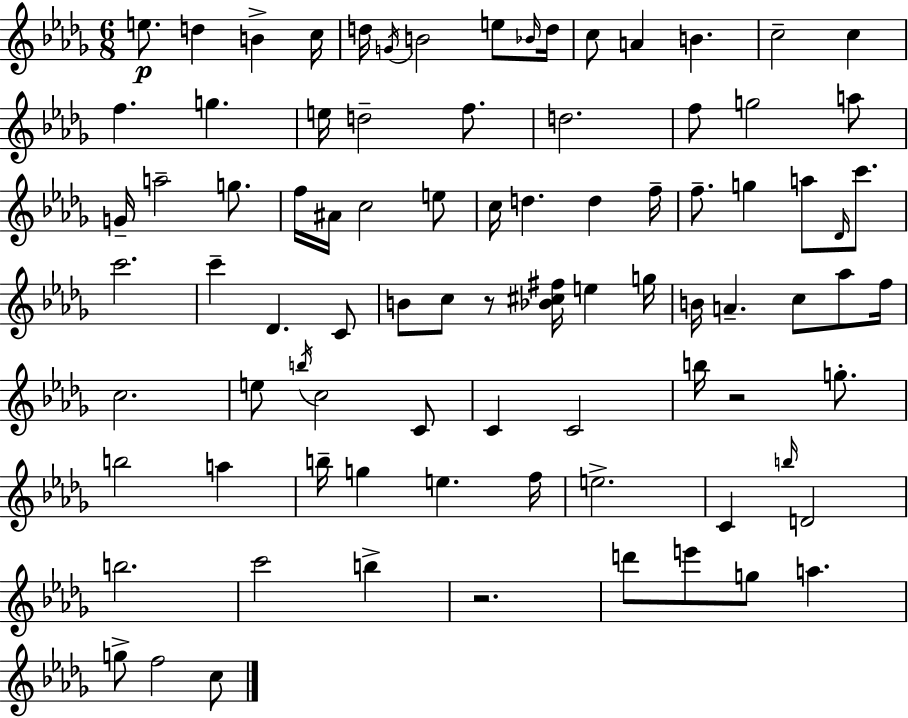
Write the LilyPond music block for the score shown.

{
  \clef treble
  \numericTimeSignature
  \time 6/8
  \key bes \minor
  e''8.\p d''4 b'4-> c''16 | d''16 \acciaccatura { g'16 } b'2 e''8 \grace { bes'16 } d''16 | c''8 a'4 b'4. | c''2-- c''4 | \break f''4. g''4. | e''16 d''2-- f''8. | d''2. | f''8 g''2 a''8 | \break g'16-- a''2-- g''8. | f''16 ais'16 c''2 e''8 | c''16 d''4. d''4 f''16-- | f''8.-- g''4 a''8 \grace { des'16 } c'''8. | \break c'''2. | c'''4-- des'4. c'8 | b'8 c''8 r8 <bes' cis'' fis''>16 e''4 g''16 | b'16 a'4.-- c''8 aes''8 f''16 | \break c''2. | e''8 \acciaccatura { b''16 } c''2 c'8 | c'4 c'2 | b''16 r2 g''8.-. | \break b''2 a''4 | b''16-- g''4 e''4. f''16 | e''2.-> | c'4 \grace { b''16 } d'2 | \break b''2. | c'''2 b''4-> | r2. | d'''8 e'''8 g''8 a''4. | \break g''8-> f''2 c''8 | \bar "|."
}